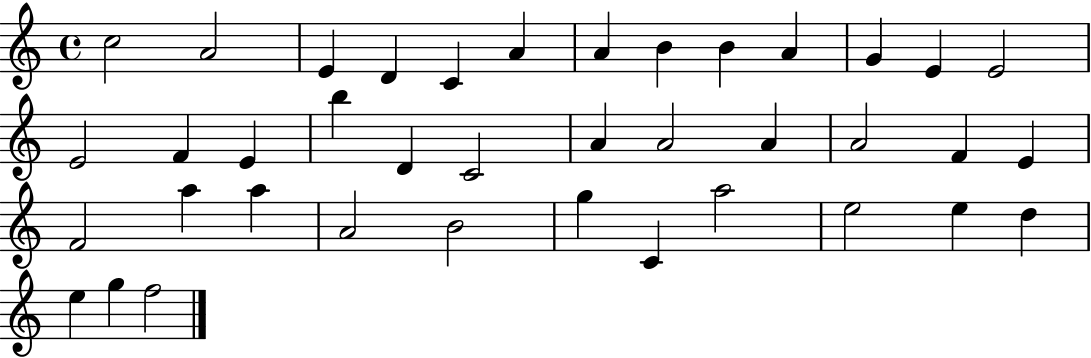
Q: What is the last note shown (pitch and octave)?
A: F5